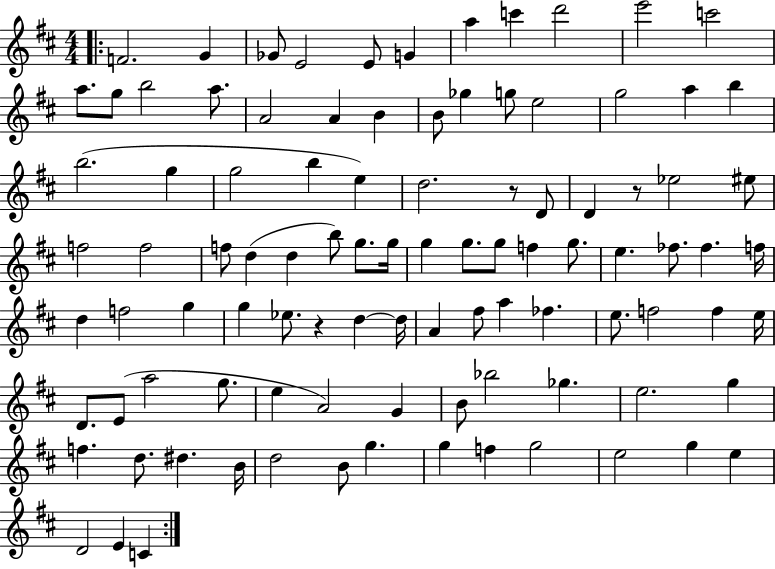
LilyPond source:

{
  \clef treble
  \numericTimeSignature
  \time 4/4
  \key d \major
  \repeat volta 2 { \bar ".|:" f'2. g'4 | ges'8 e'2 e'8 g'4 | a''4 c'''4 d'''2 | e'''2 c'''2 | \break a''8. g''8 b''2 a''8. | a'2 a'4 b'4 | b'8 ges''4 g''8 e''2 | g''2 a''4 b''4 | \break b''2.( g''4 | g''2 b''4 e''4) | d''2. r8 d'8 | d'4 r8 ees''2 eis''8 | \break f''2 f''2 | f''8 d''4( d''4 b''8) g''8. g''16 | g''4 g''8. g''8 f''4 g''8. | e''4. fes''8. fes''4. f''16 | \break d''4 f''2 g''4 | g''4 ees''8. r4 d''4~ d''16 | a'4 fis''8 a''4 fes''4. | e''8. f''2 f''4 e''16 | \break d'8. e'8( a''2 g''8. | e''4 a'2) g'4 | b'8 bes''2 ges''4. | e''2. g''4 | \break f''4. d''8. dis''4. b'16 | d''2 b'8 g''4. | g''4 f''4 g''2 | e''2 g''4 e''4 | \break d'2 e'4 c'4 | }
}